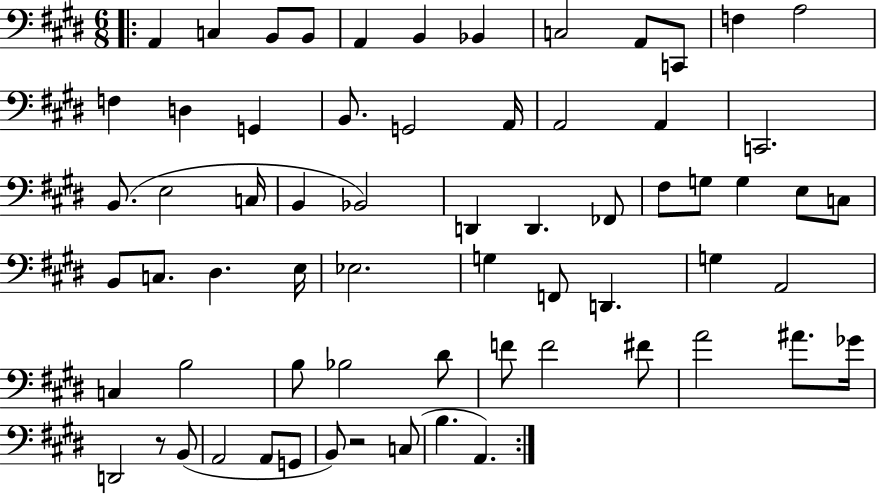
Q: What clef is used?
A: bass